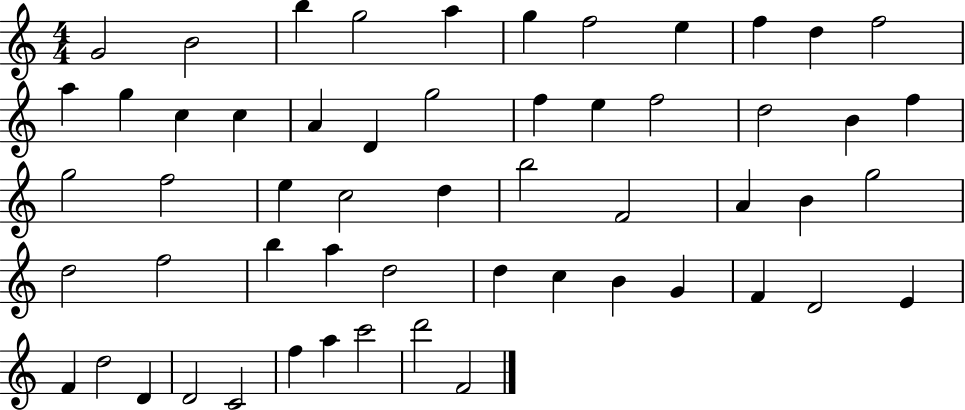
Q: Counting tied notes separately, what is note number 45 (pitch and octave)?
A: D4